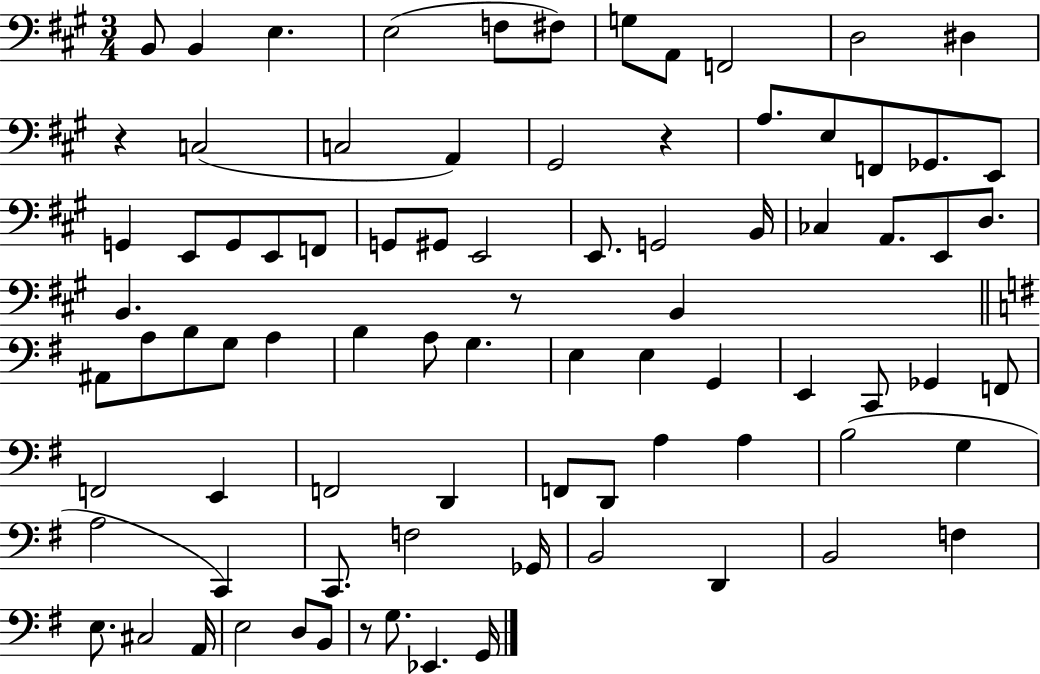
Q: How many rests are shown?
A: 4